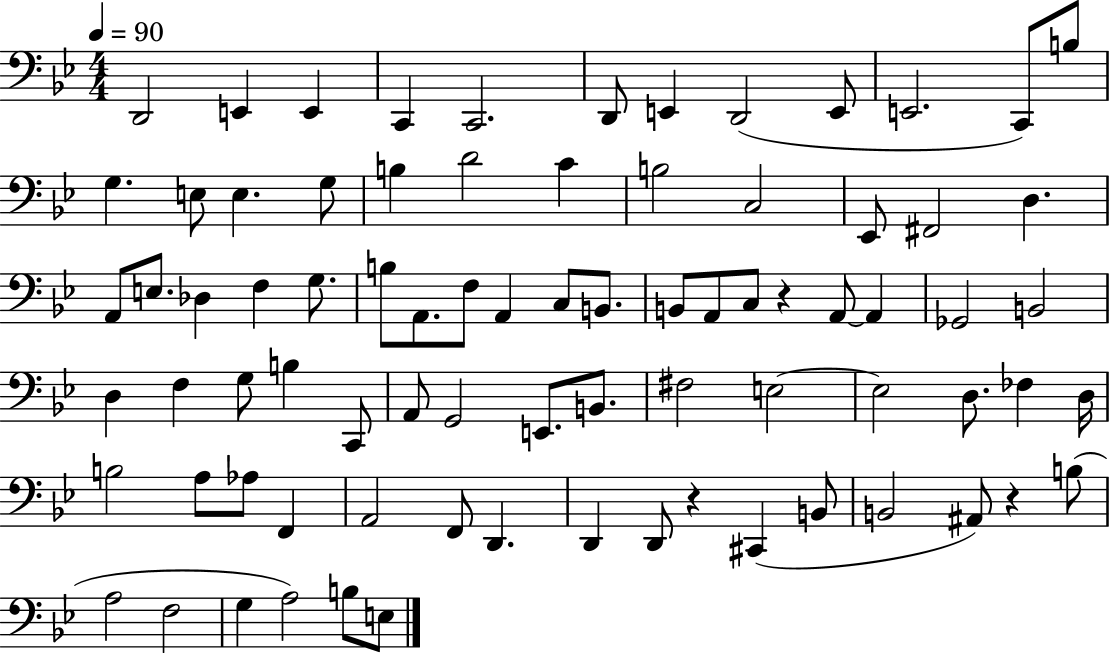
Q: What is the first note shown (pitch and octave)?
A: D2